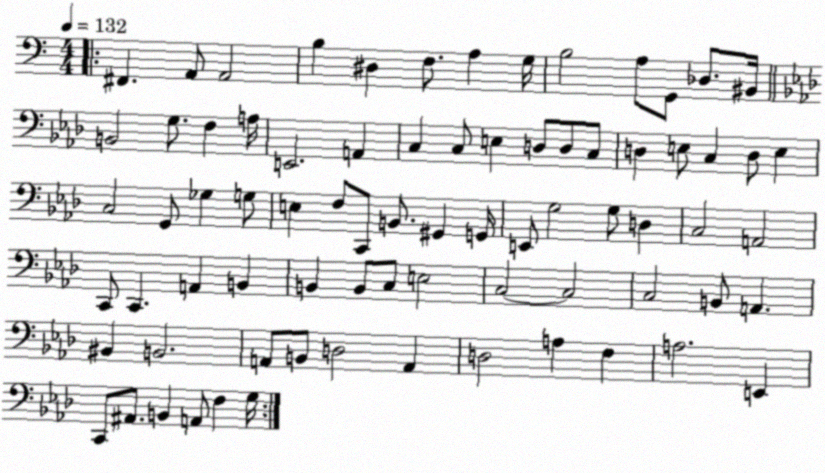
X:1
T:
M:4/4
L:1/8
Q:1/4=132
K:C clef=bass
|: ^F,,3 A,, A,,4 | B,2 ^D,2 F,3/2 A,2 G,/2 | B,4 A, G,, _D,3/2 ^B,,/2 ||
K:Fm clef=bass
=B,,4 G,3/2 F,2 =A,/2 | =E,,6 =A,,2 | C,2 C, =E,2 =D, =D, C, | =D,2 =E, C,2 =D, =E,2 |
C,4 G,, _G,2 =G, | =E,2 F, C,, =B,,3/2 ^G,,2 =G,,/2 | =E,, G,4 G, =D,2 | C,4 =A,,4 |
C,, C,,3 =A,,2 =B,,2 | =B,,2 =B,, C, =E,4 | C,4- C,4 | C,4 =B,, =A,,3 |
^B,,2 =B,,6 | =A,, =B,, =D,4 =A,,2 | =D,4 =A,2 F,2 | =A,6 =E,,2 |
C,, ^A,,3/2 =B,,2 =A,, F,2 G,/2 :|